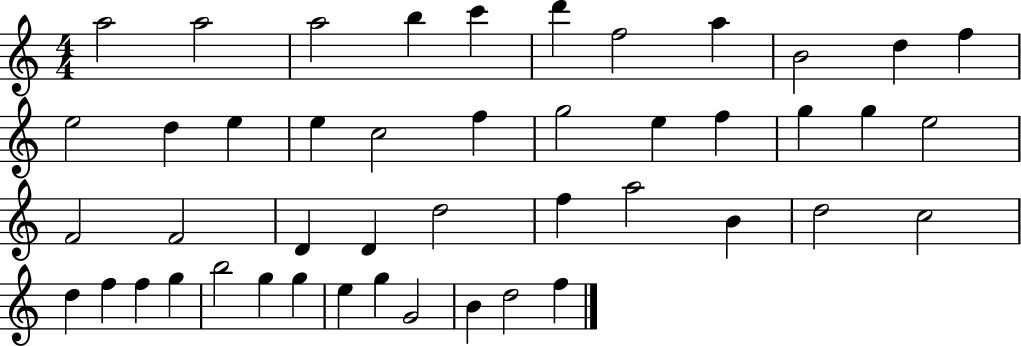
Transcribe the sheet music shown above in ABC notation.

X:1
T:
M:4/4
L:1/8
K:C
a4 a4 | a4 b2 c'2 | d'2 f4 a2 | B4 d2 f2 |
e4 d2 e2 | e2 c4 f2 | g4 e2 f2 | g2 g2 e4 |
F4 F4 | D2 D2 d4 | f2 a4 B2 | d4 c4 |
d2 f2 f2 g2 | b4 g2 g2 | e2 g2 G4 | B2 d4 f2 |]